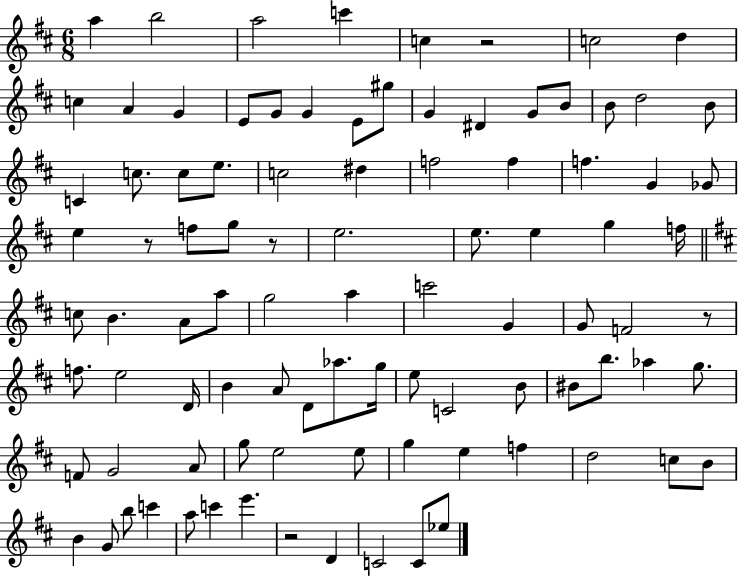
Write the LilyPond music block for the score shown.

{
  \clef treble
  \numericTimeSignature
  \time 6/8
  \key d \major
  a''4 b''2 | a''2 c'''4 | c''4 r2 | c''2 d''4 | \break c''4 a'4 g'4 | e'8 g'8 g'4 e'8 gis''8 | g'4 dis'4 g'8 b'8 | b'8 d''2 b'8 | \break c'4 c''8. c''8 e''8. | c''2 dis''4 | f''2 f''4 | f''4. g'4 ges'8 | \break e''4 r8 f''8 g''8 r8 | e''2. | e''8. e''4 g''4 f''16 | \bar "||" \break \key d \major c''8 b'4. a'8 a''8 | g''2 a''4 | c'''2 g'4 | g'8 f'2 r8 | \break f''8. e''2 d'16 | b'4 a'8 d'8 aes''8. g''16 | e''8 c'2 b'8 | bis'8 b''8. aes''4 g''8. | \break f'8 g'2 a'8 | g''8 e''2 e''8 | g''4 e''4 f''4 | d''2 c''8 b'8 | \break b'4 g'8 b''8 c'''4 | a''8 c'''4 e'''4. | r2 d'4 | c'2 c'8 ees''8 | \break \bar "|."
}